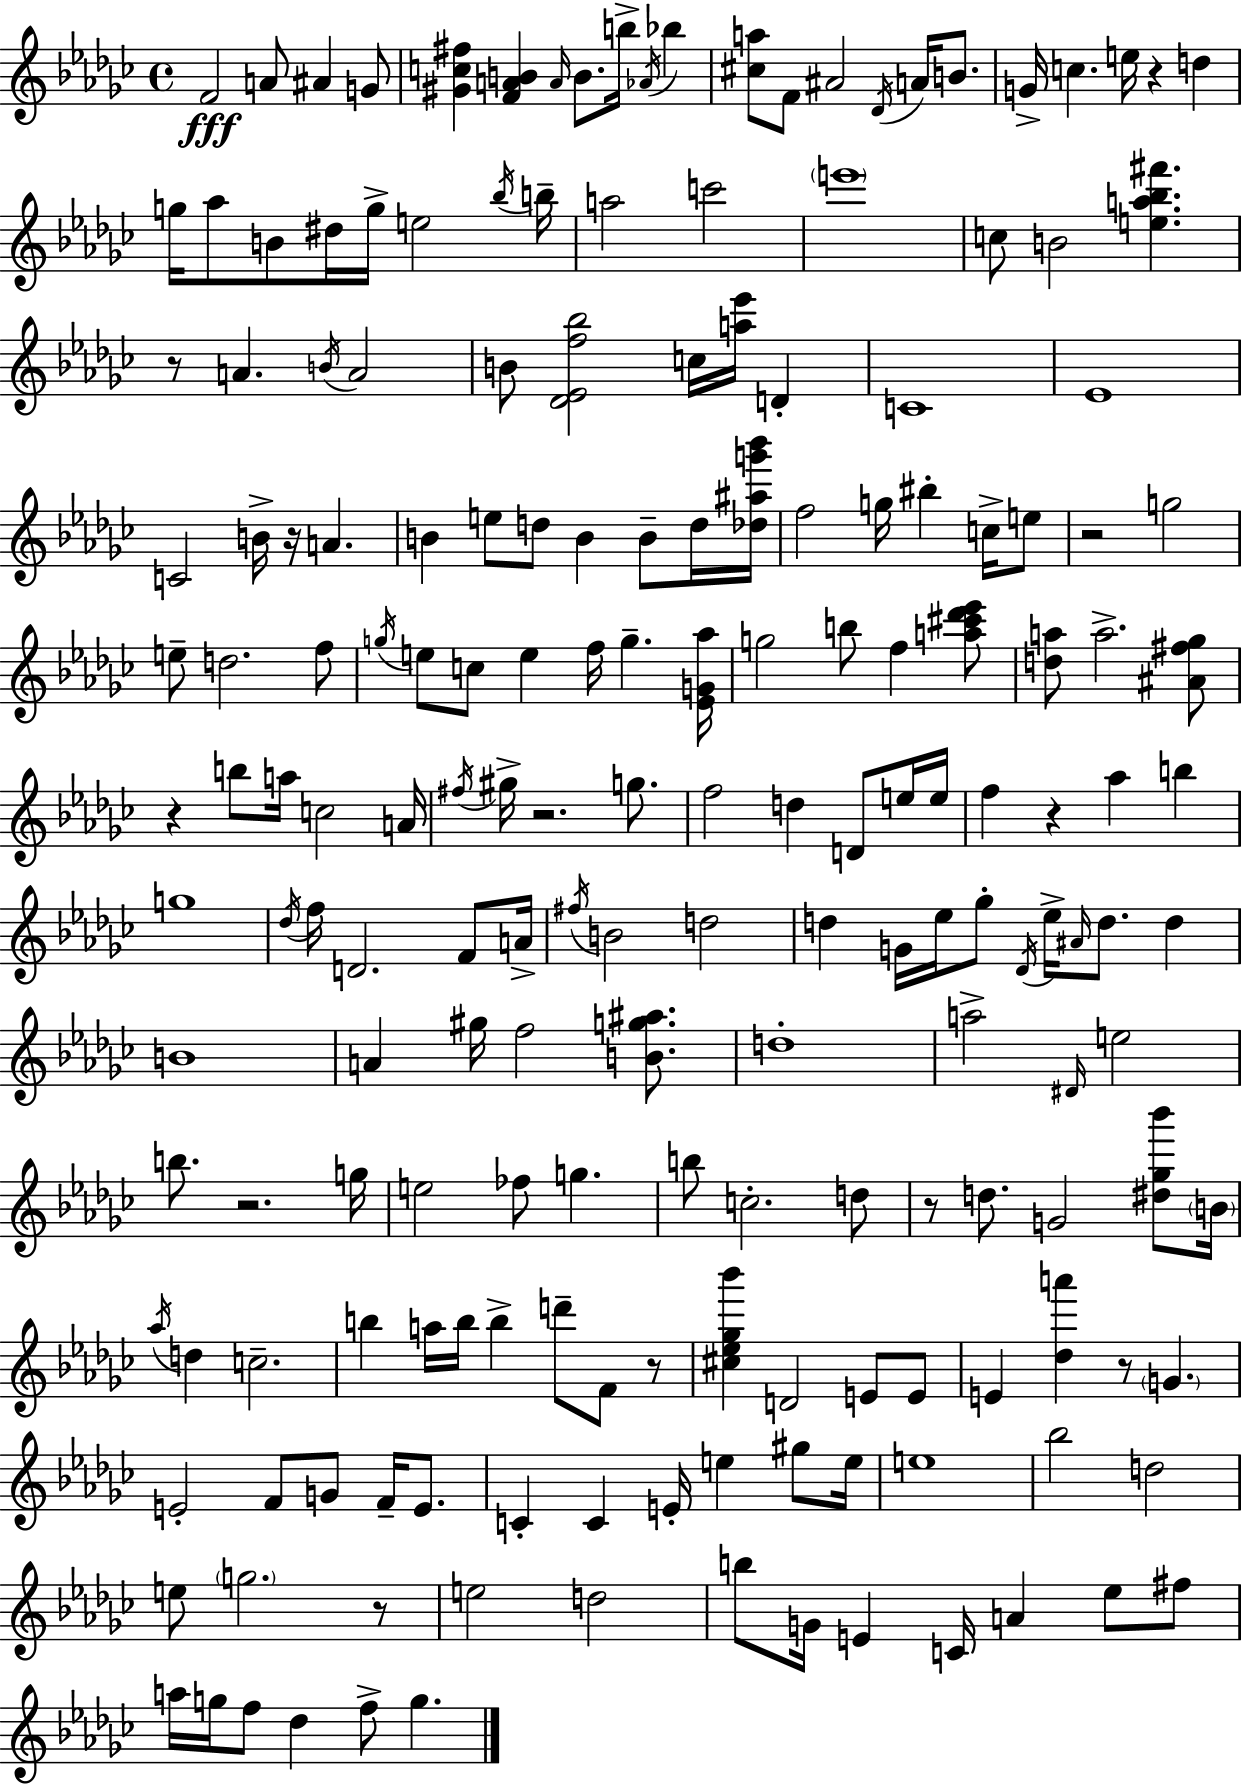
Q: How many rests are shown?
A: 12